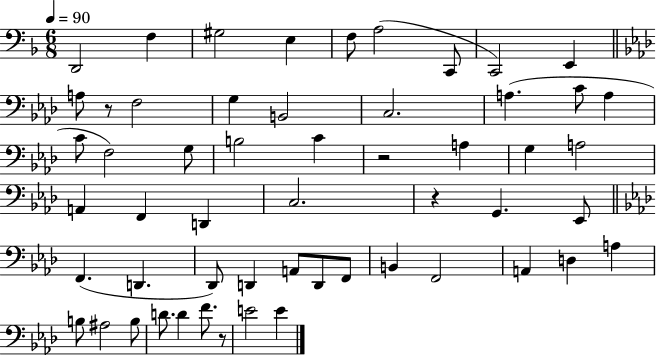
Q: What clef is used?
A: bass